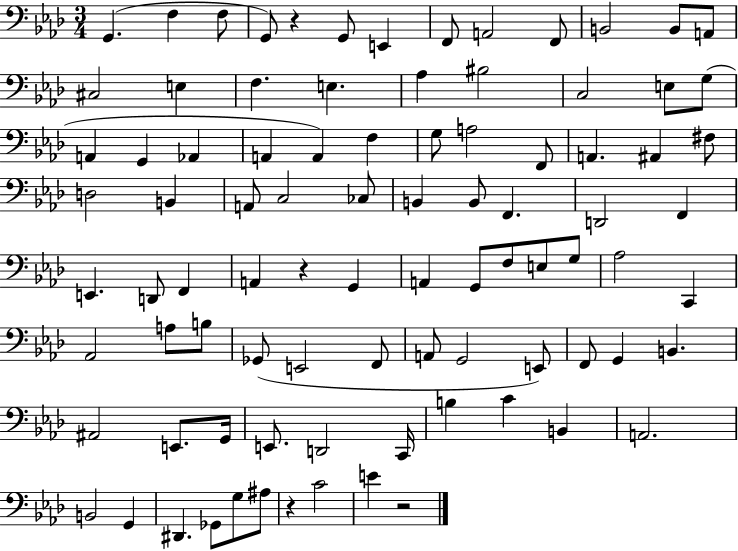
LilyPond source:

{
  \clef bass
  \numericTimeSignature
  \time 3/4
  \key aes \major
  g,4.( f4 f8 | g,8) r4 g,8 e,4 | f,8 a,2 f,8 | b,2 b,8 a,8 | \break cis2 e4 | f4. e4. | aes4 bis2 | c2 e8 g8( | \break a,4 g,4 aes,4 | a,4 a,4) f4 | g8 a2 f,8 | a,4. ais,4 fis8 | \break d2 b,4 | a,8 c2 ces8 | b,4 b,8 f,4. | d,2 f,4 | \break e,4. d,8 f,4 | a,4 r4 g,4 | a,4 g,8 f8 e8 g8 | aes2 c,4 | \break aes,2 a8 b8 | ges,8( e,2 f,8 | a,8 g,2 e,8) | f,8 g,4 b,4. | \break ais,2 e,8. g,16 | e,8. d,2 c,16 | b4 c'4 b,4 | a,2. | \break b,2 g,4 | dis,4. ges,8 g8 ais8 | r4 c'2 | e'4 r2 | \break \bar "|."
}